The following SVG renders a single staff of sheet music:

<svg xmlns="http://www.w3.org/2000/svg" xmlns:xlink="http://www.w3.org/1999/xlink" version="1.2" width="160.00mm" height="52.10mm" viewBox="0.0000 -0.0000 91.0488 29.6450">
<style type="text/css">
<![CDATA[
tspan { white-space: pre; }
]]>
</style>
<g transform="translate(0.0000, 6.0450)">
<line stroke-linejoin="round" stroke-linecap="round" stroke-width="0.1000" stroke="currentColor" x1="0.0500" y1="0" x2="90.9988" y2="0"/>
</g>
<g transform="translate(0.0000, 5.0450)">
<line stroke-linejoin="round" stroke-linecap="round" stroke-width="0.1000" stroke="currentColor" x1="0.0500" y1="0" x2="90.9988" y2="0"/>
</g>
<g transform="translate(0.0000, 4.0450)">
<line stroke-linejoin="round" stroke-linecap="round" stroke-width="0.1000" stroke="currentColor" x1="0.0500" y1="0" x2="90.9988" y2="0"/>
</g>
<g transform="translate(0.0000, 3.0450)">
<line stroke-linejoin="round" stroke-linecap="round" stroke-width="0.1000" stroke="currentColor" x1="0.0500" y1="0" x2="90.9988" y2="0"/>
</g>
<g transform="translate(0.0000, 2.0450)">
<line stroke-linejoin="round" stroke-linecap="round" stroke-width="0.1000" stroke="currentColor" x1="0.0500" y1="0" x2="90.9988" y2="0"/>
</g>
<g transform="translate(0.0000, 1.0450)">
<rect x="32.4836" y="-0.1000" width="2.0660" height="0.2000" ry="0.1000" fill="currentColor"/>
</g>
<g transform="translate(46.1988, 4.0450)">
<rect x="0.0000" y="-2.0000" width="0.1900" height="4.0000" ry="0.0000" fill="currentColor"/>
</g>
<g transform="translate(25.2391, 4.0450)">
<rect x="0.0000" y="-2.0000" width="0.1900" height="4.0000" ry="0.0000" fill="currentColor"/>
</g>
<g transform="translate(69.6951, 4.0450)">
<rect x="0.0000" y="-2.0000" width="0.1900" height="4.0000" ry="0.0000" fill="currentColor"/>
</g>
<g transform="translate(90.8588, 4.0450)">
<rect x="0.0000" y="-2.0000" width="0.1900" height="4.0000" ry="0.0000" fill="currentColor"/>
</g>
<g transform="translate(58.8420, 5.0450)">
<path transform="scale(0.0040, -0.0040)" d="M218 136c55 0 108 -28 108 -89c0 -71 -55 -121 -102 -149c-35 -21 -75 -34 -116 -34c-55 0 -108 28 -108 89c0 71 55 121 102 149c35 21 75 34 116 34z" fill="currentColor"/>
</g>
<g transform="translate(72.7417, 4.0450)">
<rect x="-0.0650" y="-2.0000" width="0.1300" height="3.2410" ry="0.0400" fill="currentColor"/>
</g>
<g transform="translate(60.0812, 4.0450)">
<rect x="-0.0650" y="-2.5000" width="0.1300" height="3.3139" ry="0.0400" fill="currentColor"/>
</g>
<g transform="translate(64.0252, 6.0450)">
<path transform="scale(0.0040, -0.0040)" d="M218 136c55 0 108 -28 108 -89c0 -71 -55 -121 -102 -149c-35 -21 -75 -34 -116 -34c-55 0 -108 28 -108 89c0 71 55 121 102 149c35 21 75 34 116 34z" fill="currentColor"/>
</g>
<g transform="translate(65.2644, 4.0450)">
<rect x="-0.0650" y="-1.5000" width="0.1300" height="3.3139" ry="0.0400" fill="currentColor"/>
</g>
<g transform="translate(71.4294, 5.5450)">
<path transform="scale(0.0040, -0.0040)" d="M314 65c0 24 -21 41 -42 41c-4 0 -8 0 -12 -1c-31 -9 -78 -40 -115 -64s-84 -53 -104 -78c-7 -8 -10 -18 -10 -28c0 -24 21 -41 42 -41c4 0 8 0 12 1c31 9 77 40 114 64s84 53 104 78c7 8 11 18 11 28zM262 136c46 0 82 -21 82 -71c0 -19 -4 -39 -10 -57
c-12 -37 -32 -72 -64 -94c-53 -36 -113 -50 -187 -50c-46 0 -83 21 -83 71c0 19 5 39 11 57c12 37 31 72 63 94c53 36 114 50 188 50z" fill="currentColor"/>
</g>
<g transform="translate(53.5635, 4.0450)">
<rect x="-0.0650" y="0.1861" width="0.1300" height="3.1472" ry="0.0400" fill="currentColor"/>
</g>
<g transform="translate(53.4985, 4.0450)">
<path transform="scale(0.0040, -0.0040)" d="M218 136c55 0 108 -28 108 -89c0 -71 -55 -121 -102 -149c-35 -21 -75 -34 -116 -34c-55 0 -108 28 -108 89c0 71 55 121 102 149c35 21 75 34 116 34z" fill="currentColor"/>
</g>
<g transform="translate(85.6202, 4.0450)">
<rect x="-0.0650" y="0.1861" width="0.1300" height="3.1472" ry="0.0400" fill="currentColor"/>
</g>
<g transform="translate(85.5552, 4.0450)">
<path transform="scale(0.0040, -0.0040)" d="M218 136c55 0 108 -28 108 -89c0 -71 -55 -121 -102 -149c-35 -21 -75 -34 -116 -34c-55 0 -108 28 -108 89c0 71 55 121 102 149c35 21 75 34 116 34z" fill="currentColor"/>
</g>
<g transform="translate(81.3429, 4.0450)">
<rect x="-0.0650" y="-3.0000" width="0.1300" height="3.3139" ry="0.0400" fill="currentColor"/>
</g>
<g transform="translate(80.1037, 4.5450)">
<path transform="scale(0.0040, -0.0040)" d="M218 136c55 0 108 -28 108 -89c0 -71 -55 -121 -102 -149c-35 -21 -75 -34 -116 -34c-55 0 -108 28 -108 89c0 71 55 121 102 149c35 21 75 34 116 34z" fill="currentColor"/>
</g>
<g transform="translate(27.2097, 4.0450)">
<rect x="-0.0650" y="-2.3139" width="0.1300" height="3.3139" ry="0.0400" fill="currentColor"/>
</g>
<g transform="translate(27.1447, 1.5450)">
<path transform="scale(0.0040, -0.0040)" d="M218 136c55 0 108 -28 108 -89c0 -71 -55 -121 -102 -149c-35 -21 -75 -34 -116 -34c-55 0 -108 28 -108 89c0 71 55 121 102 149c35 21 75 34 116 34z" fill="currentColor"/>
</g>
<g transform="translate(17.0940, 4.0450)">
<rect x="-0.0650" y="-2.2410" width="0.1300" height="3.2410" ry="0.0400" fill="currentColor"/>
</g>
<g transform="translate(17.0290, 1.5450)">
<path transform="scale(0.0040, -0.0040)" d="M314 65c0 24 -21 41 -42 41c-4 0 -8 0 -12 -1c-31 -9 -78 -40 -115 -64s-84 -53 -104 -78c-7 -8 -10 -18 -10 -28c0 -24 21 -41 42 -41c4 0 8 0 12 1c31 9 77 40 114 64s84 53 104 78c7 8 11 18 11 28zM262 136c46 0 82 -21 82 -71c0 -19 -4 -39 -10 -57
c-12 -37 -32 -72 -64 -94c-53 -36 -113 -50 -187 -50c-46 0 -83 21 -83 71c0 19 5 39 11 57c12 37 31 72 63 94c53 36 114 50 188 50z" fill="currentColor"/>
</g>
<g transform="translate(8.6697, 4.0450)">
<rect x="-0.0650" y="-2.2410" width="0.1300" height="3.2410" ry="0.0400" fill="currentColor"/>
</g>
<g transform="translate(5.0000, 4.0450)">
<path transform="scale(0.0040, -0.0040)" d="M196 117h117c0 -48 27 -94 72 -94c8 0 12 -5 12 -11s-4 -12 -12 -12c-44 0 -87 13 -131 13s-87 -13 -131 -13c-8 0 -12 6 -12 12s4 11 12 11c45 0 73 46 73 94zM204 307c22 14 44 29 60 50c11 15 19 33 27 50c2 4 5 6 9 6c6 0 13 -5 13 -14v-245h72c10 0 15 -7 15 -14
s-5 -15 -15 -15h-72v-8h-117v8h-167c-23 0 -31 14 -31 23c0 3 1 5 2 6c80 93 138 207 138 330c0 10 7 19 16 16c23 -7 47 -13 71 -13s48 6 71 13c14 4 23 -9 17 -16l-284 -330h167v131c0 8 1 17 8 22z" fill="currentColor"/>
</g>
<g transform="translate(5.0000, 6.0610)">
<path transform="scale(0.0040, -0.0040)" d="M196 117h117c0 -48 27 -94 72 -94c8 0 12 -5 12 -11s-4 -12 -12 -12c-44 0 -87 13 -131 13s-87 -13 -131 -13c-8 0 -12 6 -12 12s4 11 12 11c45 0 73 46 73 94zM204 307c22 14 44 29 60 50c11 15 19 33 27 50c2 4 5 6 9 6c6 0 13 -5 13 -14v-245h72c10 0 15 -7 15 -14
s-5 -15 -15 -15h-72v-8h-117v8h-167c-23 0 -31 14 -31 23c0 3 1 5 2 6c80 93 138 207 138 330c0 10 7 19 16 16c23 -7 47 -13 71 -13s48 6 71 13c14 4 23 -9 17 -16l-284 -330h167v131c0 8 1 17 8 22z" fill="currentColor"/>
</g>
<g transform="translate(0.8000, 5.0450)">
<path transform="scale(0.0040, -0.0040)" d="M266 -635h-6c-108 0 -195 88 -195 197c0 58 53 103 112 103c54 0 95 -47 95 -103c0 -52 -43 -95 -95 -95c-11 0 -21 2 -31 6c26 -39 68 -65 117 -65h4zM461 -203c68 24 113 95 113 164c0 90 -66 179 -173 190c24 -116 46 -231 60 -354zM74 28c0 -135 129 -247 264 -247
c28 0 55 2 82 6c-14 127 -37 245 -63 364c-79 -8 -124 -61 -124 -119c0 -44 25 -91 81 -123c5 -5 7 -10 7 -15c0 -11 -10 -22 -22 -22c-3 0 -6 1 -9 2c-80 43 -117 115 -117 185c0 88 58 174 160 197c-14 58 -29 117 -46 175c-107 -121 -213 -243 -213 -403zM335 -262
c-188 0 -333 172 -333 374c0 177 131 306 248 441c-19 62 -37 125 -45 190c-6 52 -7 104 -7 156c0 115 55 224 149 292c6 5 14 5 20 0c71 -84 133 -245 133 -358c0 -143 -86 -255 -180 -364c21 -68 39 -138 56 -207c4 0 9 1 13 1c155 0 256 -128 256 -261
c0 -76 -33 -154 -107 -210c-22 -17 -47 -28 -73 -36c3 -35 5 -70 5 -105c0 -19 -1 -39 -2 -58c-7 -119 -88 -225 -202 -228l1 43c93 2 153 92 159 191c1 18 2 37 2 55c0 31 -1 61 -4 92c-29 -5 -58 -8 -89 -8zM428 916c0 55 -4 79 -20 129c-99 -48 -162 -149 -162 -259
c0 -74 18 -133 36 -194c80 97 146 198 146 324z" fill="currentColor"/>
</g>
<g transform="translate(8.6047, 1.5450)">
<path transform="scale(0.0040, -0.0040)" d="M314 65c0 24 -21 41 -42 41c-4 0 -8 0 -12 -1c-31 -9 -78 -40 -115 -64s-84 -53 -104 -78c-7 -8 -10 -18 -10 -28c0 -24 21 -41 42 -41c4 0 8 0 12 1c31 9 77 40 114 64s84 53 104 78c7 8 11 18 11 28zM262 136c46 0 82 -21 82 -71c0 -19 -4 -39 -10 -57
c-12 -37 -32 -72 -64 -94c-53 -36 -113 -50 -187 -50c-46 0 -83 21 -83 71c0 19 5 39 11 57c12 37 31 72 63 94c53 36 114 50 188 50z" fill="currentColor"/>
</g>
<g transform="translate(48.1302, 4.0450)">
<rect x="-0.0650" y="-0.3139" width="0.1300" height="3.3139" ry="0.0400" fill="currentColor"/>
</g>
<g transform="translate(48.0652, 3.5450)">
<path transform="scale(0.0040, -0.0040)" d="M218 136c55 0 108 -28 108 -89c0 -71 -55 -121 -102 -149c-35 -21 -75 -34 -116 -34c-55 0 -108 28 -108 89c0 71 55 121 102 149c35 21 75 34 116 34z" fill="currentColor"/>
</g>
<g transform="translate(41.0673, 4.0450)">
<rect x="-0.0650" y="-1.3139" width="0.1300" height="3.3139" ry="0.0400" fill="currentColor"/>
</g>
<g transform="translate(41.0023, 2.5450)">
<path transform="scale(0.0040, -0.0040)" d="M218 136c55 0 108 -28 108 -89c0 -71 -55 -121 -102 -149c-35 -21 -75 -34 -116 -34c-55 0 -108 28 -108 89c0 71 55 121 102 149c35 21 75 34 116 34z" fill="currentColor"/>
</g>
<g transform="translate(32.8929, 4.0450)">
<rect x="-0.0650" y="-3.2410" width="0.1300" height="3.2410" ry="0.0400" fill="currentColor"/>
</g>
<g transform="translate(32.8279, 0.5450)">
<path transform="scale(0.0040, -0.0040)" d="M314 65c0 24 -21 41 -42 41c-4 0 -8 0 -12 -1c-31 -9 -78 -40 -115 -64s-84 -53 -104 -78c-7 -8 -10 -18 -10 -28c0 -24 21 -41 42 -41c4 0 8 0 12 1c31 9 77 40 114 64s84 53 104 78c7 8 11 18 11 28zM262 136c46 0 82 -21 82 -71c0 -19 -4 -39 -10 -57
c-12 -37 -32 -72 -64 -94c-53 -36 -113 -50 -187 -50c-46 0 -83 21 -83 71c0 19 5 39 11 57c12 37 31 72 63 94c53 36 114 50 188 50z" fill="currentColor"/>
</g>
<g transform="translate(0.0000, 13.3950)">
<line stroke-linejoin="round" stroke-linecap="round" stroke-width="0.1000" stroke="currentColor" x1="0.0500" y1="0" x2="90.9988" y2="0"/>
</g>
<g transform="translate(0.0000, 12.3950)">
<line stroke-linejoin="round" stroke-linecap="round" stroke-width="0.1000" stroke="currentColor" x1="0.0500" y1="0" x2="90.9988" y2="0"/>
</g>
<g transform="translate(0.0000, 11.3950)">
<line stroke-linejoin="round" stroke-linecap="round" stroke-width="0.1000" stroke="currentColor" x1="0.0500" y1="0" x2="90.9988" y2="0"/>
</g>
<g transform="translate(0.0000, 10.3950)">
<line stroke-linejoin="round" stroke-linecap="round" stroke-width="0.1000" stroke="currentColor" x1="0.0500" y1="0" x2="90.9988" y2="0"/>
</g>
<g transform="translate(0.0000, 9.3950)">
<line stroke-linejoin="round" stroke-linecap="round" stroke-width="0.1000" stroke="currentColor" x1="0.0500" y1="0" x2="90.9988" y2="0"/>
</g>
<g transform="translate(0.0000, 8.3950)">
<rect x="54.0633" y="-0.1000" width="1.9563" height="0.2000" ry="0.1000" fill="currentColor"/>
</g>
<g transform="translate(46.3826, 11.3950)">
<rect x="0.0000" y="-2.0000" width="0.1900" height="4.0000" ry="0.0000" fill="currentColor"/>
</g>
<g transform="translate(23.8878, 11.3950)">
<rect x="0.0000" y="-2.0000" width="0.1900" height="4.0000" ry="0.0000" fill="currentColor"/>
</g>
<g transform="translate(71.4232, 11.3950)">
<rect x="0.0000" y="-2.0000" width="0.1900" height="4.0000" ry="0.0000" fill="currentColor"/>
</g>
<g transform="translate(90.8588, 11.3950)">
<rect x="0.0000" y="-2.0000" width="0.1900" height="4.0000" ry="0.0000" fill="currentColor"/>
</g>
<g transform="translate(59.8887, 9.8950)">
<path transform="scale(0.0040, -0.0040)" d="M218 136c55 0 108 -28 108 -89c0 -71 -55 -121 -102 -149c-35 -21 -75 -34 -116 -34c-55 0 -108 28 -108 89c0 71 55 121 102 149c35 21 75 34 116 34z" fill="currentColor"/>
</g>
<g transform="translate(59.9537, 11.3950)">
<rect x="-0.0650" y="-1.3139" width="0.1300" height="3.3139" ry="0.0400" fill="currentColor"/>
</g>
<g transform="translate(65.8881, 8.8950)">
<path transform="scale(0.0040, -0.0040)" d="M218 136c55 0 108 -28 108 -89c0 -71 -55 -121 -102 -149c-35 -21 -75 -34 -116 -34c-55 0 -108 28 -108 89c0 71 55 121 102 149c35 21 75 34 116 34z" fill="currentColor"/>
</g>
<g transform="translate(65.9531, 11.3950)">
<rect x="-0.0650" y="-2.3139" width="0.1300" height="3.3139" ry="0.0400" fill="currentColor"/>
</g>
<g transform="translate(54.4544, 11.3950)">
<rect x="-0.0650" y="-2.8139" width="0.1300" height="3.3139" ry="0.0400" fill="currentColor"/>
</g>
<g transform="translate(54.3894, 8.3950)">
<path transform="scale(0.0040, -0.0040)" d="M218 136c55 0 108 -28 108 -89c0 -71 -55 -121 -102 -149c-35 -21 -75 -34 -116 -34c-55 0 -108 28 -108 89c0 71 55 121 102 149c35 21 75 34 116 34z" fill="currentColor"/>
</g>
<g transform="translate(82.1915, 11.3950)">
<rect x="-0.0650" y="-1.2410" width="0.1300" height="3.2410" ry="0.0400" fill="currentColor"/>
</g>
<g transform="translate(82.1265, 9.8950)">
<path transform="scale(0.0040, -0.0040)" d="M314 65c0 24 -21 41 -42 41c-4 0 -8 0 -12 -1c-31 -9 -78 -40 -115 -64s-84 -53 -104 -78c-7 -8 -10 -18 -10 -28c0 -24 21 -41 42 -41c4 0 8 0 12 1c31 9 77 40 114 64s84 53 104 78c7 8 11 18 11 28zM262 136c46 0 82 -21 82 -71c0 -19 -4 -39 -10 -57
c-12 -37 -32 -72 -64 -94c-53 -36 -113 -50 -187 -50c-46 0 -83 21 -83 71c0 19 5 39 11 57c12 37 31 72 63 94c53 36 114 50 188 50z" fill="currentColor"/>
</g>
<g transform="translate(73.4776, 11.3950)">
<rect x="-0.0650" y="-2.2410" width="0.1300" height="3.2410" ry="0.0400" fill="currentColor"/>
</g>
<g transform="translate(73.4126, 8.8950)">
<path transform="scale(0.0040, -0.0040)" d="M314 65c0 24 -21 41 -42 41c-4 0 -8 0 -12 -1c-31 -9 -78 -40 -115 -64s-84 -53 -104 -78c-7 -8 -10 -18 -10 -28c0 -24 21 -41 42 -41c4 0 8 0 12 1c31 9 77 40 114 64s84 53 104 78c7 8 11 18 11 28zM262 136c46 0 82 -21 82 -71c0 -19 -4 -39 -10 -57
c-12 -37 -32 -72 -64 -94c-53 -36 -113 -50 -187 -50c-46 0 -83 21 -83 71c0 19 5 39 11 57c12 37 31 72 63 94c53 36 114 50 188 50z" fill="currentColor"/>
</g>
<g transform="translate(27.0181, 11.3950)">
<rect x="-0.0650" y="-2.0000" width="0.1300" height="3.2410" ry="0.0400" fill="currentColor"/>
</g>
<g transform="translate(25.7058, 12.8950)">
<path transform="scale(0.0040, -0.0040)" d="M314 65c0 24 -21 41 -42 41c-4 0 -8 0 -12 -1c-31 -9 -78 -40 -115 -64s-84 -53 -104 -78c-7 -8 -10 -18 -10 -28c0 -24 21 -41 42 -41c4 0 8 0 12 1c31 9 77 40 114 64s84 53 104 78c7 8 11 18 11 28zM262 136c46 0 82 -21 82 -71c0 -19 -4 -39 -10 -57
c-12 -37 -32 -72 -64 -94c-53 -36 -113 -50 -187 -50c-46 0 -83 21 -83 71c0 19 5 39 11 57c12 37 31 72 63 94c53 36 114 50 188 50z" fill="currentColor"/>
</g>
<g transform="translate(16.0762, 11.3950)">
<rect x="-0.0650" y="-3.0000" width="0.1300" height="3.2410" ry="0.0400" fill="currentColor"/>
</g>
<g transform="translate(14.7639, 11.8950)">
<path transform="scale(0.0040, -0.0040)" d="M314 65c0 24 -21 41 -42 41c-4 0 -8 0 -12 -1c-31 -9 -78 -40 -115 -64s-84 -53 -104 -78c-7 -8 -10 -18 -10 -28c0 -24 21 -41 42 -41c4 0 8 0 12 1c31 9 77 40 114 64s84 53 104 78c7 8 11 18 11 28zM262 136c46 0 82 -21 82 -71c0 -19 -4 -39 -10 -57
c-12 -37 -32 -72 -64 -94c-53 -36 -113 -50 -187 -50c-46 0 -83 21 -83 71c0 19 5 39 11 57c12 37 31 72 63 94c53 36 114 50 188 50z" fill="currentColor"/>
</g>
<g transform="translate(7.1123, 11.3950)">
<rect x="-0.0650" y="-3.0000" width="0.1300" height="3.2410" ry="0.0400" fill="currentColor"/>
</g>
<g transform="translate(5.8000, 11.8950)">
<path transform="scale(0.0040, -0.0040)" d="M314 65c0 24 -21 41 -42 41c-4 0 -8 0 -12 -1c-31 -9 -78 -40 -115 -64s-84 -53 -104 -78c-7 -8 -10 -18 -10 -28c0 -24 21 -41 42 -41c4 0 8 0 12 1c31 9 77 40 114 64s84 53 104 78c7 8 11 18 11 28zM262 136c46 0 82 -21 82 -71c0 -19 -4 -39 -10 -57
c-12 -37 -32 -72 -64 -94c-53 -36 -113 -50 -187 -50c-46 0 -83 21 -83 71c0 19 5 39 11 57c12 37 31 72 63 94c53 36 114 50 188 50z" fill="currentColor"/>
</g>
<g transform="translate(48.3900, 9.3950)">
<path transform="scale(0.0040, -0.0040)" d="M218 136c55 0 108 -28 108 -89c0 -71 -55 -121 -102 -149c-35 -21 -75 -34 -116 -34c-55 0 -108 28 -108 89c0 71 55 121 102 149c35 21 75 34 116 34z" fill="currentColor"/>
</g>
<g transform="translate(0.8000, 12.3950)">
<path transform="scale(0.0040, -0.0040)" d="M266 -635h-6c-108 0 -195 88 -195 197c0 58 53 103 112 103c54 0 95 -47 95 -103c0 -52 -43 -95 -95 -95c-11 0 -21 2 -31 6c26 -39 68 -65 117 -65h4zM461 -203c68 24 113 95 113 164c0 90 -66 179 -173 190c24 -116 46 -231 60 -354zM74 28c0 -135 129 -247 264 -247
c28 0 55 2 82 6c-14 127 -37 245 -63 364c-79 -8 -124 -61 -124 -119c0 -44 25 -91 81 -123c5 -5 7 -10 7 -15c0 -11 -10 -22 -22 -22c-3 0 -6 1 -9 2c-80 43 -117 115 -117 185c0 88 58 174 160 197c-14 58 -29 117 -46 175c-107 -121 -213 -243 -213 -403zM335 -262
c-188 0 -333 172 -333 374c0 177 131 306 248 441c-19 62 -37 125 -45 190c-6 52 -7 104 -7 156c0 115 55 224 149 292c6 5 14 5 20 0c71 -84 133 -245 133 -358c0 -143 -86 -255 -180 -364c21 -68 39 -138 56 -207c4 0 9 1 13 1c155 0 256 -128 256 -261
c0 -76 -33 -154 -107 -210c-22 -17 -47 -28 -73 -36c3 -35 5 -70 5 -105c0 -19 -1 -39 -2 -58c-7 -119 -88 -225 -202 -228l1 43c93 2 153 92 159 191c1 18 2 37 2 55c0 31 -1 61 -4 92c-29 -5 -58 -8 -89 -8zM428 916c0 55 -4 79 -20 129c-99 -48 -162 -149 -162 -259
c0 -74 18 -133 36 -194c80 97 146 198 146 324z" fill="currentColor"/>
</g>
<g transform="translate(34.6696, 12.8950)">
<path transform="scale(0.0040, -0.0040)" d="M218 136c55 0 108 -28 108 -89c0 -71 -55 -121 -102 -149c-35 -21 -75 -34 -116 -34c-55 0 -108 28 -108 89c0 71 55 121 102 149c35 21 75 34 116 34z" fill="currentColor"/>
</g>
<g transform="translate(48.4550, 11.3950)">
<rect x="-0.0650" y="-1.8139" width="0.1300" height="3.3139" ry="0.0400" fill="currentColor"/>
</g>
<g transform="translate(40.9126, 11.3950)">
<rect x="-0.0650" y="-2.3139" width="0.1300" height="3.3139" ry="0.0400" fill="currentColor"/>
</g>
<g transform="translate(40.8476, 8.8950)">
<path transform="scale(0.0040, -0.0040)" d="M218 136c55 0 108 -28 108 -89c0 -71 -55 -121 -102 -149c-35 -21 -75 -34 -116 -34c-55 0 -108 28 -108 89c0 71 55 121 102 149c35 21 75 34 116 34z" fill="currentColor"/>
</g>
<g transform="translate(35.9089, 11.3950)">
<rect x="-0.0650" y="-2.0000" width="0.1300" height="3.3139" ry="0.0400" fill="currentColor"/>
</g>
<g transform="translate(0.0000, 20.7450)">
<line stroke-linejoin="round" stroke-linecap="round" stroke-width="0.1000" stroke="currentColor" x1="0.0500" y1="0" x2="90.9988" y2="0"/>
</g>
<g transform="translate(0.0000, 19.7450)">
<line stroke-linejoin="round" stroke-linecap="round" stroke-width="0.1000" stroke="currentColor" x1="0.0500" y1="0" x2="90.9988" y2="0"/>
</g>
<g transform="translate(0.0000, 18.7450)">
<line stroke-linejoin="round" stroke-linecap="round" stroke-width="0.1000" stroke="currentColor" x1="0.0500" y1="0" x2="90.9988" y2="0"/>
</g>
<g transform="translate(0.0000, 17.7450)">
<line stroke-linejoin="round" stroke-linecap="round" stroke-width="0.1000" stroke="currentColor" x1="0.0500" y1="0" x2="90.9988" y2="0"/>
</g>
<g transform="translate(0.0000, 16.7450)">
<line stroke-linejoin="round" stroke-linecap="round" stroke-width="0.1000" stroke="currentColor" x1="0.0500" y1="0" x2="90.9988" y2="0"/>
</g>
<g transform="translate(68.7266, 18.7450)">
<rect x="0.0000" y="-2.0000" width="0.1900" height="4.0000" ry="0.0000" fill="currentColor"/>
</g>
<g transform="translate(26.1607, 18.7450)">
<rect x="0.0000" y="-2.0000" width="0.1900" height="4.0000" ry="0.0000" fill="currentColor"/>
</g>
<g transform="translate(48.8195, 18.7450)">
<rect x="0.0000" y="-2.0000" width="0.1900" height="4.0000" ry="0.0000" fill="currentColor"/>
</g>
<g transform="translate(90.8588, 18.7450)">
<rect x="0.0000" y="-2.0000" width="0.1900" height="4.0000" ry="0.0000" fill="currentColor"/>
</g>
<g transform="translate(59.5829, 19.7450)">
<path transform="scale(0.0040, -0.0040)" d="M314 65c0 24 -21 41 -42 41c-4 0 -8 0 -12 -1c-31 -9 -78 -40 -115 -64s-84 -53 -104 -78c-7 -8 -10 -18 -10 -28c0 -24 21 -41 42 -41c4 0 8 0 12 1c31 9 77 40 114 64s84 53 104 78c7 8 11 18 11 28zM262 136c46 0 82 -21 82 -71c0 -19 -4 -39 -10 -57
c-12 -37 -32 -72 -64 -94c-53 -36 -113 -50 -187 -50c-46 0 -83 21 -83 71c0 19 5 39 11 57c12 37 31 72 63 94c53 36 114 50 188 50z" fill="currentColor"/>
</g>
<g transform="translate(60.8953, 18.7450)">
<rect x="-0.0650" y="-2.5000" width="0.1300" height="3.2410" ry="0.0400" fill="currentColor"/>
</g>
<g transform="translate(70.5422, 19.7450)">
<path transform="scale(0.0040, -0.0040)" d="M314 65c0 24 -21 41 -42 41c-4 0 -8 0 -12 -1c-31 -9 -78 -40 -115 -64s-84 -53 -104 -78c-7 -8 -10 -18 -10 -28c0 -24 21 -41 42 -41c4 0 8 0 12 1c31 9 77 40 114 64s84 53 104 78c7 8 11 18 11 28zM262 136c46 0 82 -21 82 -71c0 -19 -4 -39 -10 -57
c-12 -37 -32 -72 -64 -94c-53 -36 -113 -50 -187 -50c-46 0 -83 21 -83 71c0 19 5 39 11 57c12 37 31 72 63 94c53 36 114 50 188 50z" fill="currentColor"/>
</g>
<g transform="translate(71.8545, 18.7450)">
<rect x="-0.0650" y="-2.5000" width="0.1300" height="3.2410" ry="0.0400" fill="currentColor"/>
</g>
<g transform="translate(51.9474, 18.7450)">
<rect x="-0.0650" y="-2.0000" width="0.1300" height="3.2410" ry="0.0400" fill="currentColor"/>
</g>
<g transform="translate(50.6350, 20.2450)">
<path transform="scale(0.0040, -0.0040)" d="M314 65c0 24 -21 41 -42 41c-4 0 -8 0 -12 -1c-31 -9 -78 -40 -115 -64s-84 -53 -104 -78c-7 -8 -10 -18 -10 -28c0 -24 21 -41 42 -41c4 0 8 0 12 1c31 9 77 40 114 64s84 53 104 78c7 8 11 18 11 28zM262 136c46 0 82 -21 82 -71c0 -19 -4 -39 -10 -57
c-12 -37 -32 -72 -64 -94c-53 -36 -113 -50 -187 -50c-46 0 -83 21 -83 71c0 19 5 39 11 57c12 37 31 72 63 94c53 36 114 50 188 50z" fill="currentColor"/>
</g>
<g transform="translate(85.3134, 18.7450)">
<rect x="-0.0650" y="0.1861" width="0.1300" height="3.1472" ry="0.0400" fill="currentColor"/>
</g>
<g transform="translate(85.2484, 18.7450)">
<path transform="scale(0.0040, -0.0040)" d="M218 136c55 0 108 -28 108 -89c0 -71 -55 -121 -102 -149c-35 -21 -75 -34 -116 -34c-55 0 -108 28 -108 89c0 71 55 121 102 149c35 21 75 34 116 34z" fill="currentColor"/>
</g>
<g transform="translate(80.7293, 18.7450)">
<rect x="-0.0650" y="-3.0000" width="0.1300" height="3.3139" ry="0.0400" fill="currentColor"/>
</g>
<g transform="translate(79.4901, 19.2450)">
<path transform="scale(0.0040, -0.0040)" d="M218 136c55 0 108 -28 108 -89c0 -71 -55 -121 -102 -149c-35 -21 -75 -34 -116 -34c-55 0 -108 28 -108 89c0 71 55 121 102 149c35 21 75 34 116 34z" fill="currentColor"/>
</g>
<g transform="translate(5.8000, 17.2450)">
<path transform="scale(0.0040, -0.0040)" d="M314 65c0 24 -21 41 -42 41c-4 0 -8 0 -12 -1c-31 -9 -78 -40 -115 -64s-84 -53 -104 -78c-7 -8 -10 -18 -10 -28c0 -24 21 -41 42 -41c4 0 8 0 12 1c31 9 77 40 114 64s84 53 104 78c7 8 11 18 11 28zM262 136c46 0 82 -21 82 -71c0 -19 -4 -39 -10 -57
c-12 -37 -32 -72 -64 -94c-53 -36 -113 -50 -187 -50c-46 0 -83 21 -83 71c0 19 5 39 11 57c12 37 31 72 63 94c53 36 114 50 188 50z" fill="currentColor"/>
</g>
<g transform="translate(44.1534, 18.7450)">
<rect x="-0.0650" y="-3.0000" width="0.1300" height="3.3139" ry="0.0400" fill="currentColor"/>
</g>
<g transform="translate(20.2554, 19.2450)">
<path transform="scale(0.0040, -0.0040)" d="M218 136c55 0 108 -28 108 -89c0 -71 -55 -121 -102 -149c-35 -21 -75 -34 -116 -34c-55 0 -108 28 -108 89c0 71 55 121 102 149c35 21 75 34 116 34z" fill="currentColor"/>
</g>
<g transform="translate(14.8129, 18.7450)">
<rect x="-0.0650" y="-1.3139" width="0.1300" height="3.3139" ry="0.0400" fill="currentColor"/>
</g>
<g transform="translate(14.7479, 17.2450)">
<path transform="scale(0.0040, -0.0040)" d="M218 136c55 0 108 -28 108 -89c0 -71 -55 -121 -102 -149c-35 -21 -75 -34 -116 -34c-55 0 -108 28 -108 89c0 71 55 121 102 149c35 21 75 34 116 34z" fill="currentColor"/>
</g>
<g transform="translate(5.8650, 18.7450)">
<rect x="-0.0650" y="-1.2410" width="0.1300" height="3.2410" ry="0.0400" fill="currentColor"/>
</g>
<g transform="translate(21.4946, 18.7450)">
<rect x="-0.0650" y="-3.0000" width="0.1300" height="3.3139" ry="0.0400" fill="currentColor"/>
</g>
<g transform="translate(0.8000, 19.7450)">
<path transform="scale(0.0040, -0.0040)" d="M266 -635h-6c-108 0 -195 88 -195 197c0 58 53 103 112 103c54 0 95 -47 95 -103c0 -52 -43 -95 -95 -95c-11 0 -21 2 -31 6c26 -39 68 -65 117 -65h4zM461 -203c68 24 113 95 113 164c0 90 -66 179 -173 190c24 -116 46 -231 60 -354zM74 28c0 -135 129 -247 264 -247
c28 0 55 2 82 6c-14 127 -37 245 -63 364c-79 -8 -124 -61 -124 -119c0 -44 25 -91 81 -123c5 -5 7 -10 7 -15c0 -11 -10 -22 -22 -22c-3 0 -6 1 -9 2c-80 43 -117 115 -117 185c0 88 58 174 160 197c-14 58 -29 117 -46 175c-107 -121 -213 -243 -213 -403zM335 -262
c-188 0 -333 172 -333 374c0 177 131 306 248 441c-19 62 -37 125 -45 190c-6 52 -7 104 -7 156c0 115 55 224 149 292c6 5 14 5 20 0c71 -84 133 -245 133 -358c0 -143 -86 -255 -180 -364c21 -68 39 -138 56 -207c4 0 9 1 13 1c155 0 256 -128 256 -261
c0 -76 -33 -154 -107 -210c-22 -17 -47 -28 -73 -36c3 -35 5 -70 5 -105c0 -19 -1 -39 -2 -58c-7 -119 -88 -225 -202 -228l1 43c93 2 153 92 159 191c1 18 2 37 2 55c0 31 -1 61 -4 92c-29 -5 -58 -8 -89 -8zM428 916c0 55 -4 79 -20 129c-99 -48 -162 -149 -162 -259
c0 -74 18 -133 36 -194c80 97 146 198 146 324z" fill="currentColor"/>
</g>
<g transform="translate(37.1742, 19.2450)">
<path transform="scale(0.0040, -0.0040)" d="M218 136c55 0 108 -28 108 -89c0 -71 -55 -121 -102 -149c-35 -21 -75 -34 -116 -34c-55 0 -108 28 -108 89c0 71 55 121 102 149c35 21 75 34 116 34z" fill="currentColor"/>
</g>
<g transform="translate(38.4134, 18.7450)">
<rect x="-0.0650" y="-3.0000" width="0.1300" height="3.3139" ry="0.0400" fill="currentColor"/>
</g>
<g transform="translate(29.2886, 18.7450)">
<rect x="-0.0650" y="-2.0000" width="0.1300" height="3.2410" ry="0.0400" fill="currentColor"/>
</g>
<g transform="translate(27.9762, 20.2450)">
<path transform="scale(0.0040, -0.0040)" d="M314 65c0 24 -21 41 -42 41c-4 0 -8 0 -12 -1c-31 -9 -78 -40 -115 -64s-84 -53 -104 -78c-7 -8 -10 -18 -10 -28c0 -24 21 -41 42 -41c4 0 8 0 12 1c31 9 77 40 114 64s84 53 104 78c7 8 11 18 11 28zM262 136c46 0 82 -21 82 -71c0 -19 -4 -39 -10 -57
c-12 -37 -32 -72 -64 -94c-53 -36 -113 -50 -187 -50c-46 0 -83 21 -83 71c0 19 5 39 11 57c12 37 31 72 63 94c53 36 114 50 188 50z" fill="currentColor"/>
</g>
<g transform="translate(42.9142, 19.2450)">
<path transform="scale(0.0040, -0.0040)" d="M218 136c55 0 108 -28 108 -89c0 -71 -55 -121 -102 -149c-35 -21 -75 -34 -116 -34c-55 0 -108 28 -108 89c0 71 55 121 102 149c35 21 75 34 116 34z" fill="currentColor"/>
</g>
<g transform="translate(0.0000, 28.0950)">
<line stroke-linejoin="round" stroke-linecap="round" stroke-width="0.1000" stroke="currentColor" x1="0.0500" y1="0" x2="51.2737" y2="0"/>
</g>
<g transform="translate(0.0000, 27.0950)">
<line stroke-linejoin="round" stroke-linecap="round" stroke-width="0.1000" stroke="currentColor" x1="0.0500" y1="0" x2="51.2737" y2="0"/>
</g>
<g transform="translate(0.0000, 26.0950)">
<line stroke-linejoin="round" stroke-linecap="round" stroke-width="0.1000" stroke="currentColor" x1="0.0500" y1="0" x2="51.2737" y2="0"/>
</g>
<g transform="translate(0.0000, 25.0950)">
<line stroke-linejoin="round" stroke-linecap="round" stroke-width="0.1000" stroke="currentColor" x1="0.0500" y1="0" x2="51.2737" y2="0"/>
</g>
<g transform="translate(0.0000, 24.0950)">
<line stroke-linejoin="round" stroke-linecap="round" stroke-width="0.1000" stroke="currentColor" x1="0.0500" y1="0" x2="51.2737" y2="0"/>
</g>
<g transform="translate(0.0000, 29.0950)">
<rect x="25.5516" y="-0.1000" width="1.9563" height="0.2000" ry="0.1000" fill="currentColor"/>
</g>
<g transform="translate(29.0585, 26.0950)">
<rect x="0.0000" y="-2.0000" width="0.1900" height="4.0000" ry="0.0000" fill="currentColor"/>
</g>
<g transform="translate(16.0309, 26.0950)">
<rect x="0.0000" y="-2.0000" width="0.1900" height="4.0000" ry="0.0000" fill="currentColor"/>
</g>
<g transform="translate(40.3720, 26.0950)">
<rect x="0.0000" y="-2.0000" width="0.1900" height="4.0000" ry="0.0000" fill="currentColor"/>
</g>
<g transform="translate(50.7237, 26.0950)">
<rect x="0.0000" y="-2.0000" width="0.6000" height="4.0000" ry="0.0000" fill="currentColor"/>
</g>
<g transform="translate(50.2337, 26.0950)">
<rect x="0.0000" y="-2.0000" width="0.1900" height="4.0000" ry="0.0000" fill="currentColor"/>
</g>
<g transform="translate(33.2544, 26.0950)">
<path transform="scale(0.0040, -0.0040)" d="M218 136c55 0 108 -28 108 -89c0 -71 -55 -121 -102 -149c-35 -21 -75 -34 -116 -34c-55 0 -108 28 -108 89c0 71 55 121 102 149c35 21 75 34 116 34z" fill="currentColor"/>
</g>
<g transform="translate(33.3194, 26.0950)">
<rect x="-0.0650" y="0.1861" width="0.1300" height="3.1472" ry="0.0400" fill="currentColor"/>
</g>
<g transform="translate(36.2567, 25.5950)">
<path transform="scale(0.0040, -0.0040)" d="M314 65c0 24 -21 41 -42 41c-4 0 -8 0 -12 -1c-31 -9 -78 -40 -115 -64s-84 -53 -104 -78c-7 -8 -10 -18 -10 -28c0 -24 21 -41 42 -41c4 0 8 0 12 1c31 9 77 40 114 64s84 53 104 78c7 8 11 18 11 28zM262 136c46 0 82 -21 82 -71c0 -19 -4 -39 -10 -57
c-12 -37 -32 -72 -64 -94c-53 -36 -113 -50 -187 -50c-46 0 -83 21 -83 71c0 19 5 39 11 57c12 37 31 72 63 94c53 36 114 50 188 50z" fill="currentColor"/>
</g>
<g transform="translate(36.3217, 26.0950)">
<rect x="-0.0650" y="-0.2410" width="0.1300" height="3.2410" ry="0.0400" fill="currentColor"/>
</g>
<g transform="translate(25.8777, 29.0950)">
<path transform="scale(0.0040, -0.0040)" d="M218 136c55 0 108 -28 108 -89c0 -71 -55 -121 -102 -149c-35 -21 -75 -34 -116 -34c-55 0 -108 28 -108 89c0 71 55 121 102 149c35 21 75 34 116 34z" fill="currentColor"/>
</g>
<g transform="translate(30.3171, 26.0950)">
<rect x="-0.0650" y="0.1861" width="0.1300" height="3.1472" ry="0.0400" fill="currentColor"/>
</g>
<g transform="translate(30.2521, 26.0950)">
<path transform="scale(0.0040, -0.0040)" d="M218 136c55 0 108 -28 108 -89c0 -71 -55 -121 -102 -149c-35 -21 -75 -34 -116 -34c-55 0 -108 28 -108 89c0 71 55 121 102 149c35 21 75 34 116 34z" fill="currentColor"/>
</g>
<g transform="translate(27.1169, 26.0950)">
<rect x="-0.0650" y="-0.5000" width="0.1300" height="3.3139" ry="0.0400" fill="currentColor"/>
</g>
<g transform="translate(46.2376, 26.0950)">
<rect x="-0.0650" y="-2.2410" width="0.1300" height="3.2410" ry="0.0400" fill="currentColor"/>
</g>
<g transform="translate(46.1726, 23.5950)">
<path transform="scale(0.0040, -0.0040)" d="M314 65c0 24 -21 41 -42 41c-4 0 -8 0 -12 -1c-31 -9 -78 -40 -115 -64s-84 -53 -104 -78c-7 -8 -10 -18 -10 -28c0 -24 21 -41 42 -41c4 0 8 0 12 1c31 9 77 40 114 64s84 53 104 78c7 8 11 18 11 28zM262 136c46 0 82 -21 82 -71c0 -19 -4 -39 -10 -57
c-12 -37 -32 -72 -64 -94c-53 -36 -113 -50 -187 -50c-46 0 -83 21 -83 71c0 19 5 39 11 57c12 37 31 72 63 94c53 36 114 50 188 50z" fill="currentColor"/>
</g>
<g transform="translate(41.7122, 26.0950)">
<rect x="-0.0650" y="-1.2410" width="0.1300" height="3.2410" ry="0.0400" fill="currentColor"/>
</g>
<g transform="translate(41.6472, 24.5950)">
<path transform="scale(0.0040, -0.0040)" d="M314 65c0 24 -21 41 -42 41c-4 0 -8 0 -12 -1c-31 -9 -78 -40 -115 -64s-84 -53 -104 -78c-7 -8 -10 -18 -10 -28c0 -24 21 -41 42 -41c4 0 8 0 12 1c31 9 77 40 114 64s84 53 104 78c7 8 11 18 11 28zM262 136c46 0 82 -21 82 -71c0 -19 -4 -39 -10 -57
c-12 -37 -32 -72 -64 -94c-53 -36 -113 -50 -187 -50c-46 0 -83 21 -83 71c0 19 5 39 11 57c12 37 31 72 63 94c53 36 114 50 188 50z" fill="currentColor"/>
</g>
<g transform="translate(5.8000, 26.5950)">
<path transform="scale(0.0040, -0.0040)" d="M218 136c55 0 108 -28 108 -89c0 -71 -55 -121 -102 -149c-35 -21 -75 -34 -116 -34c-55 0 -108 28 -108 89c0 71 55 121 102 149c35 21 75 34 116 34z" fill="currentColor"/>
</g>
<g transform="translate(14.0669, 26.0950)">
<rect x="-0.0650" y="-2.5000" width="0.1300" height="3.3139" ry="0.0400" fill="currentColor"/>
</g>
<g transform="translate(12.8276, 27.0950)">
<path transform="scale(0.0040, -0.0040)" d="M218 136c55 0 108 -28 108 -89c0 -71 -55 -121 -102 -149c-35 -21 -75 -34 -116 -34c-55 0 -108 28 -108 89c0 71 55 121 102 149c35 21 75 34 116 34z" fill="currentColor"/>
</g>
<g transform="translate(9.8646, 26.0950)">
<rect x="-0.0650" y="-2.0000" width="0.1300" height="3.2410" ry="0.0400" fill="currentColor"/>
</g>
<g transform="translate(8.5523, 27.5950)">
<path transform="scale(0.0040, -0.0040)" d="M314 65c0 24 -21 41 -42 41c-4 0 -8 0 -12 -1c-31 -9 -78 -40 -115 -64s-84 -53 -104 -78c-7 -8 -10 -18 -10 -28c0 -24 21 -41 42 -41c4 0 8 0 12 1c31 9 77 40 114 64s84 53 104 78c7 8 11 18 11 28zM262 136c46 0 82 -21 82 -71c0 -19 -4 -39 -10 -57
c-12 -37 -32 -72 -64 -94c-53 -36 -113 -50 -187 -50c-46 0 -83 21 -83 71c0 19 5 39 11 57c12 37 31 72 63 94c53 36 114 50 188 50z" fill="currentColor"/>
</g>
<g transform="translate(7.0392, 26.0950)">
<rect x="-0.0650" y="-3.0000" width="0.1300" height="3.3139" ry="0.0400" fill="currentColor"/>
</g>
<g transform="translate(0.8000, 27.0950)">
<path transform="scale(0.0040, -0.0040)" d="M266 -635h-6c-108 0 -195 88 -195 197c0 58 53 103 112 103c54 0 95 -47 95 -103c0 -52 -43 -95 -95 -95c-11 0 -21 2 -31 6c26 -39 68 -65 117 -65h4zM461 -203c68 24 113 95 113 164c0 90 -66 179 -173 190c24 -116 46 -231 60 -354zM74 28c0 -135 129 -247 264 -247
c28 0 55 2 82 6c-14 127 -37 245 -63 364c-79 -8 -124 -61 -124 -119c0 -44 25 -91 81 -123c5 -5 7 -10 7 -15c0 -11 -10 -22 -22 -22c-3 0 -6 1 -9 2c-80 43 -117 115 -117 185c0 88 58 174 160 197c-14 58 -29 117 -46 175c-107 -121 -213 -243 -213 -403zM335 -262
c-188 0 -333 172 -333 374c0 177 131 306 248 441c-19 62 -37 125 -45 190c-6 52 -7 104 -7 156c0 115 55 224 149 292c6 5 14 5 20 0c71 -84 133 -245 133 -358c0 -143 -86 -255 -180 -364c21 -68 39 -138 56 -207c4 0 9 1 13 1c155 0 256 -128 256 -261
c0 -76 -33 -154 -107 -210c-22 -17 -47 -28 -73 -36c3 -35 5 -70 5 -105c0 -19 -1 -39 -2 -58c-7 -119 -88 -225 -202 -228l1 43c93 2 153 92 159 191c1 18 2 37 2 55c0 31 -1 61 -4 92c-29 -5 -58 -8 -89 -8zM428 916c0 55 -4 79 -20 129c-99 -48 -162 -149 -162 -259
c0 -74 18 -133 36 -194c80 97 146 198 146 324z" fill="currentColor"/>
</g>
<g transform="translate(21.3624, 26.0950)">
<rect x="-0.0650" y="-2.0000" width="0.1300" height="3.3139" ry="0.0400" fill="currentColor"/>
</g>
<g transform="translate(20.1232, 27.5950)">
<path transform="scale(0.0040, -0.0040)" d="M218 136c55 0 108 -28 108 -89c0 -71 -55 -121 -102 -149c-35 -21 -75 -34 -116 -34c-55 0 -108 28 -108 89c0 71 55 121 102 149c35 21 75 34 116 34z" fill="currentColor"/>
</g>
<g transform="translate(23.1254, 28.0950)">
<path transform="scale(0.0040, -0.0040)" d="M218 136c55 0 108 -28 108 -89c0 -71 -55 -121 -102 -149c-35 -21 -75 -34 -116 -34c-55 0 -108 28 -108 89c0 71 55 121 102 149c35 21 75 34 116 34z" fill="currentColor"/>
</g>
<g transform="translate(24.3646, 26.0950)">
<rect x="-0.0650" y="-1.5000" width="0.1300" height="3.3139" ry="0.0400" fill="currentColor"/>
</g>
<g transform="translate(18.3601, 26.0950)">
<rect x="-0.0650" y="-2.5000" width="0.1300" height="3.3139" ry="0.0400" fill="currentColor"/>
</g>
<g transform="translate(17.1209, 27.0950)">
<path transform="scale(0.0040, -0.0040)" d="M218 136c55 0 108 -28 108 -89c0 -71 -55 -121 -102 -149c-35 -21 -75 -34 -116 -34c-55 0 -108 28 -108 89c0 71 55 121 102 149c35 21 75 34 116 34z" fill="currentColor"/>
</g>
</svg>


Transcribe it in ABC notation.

X:1
T:
M:4/4
L:1/8
K:C
g4 g4 | g2 b4 e2 | c2 B2 G2 E2 | F4 A2 B2 |
A4 A4 | F4 F2 g2 | f2 a2 e2 g2 | g4 e4 |
e4 e2 A2 | F4 A2 A2 | F4 G4 | G4 A2 B2 |
A2 F4 G2 | G2 F2 E2 C2 | B2 B2 c4 | e4 g4 |]